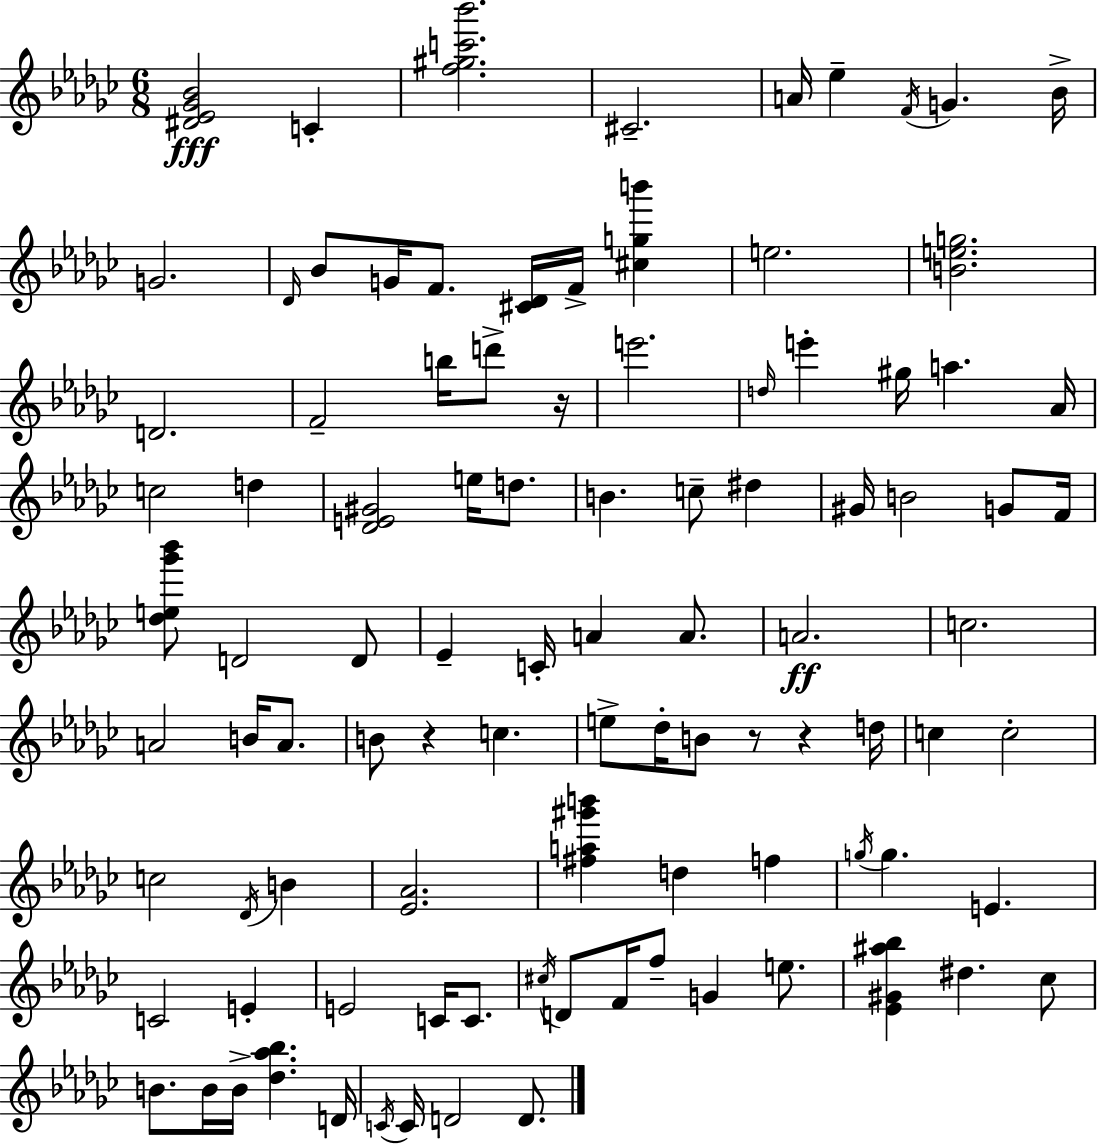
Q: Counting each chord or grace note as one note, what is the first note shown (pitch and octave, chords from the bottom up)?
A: [D#4,Eb4,Gb4,Bb4]